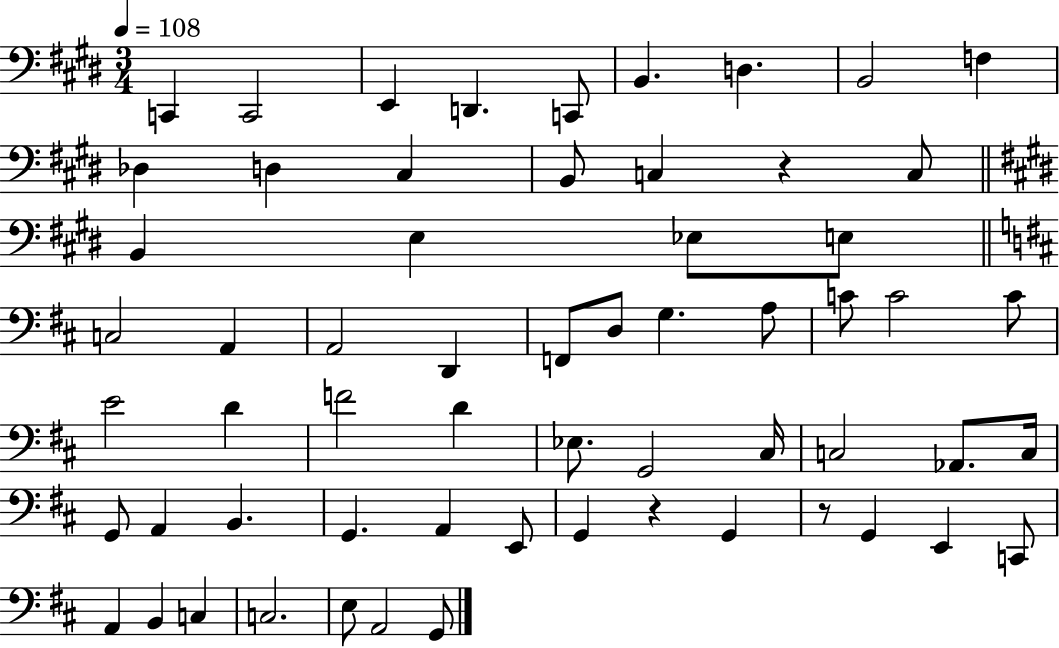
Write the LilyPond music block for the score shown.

{
  \clef bass
  \numericTimeSignature
  \time 3/4
  \key e \major
  \tempo 4 = 108
  c,4 c,2 | e,4 d,4. c,8 | b,4. d4. | b,2 f4 | \break des4 d4 cis4 | b,8 c4 r4 c8 | \bar "||" \break \key e \major b,4 e4 ees8 e8 | \bar "||" \break \key d \major c2 a,4 | a,2 d,4 | f,8 d8 g4. a8 | c'8 c'2 c'8 | \break e'2 d'4 | f'2 d'4 | ees8. g,2 cis16 | c2 aes,8. c16 | \break g,8 a,4 b,4. | g,4. a,4 e,8 | g,4 r4 g,4 | r8 g,4 e,4 c,8 | \break a,4 b,4 c4 | c2. | e8 a,2 g,8 | \bar "|."
}